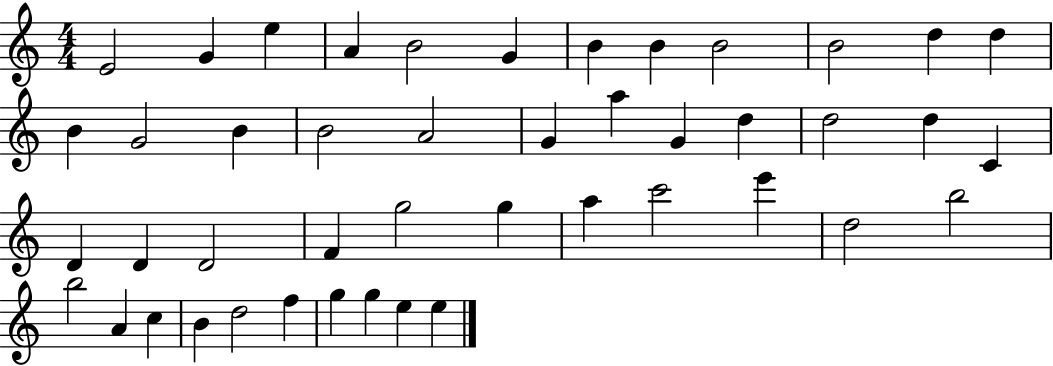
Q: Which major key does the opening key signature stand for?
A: C major